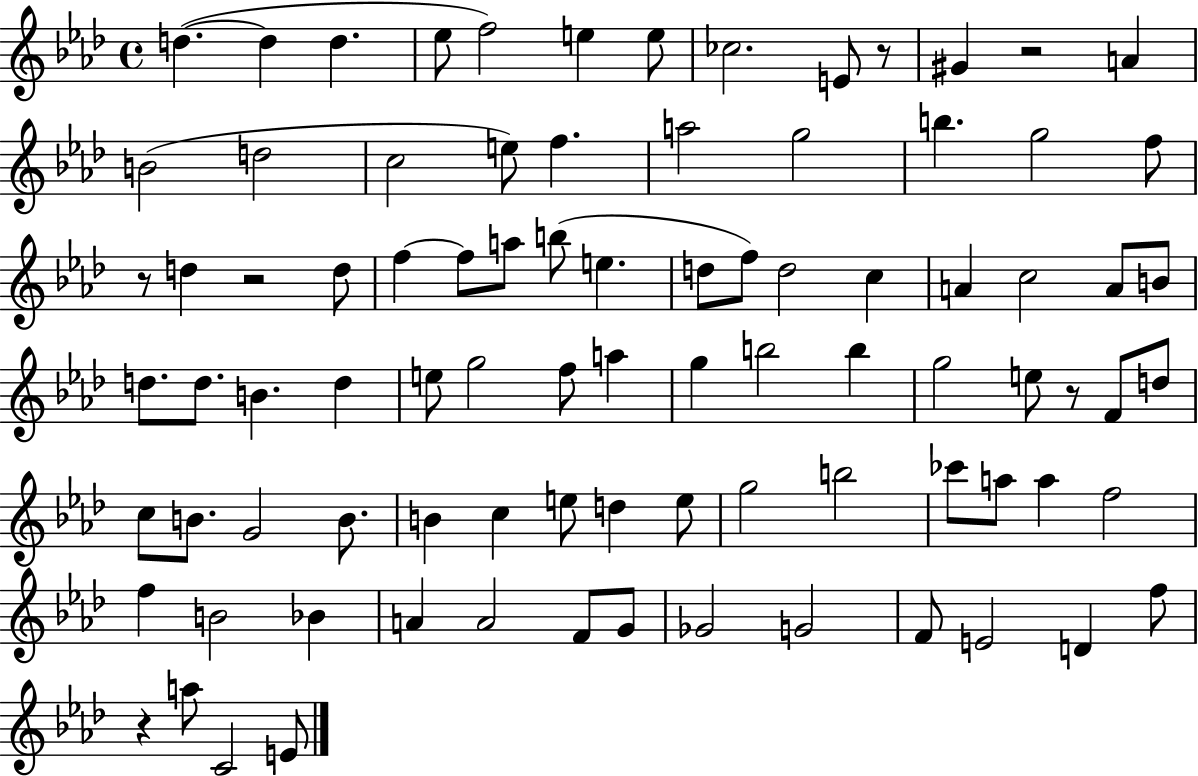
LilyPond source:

{
  \clef treble
  \time 4/4
  \defaultTimeSignature
  \key aes \major
  d''4.~( d''4 d''4. | ees''8 f''2) e''4 e''8 | ces''2. e'8 r8 | gis'4 r2 a'4 | \break b'2( d''2 | c''2 e''8) f''4. | a''2 g''2 | b''4. g''2 f''8 | \break r8 d''4 r2 d''8 | f''4~ f''8 a''8 b''8( e''4. | d''8 f''8) d''2 c''4 | a'4 c''2 a'8 b'8 | \break d''8. d''8. b'4. d''4 | e''8 g''2 f''8 a''4 | g''4 b''2 b''4 | g''2 e''8 r8 f'8 d''8 | \break c''8 b'8. g'2 b'8. | b'4 c''4 e''8 d''4 e''8 | g''2 b''2 | ces'''8 a''8 a''4 f''2 | \break f''4 b'2 bes'4 | a'4 a'2 f'8 g'8 | ges'2 g'2 | f'8 e'2 d'4 f''8 | \break r4 a''8 c'2 e'8 | \bar "|."
}